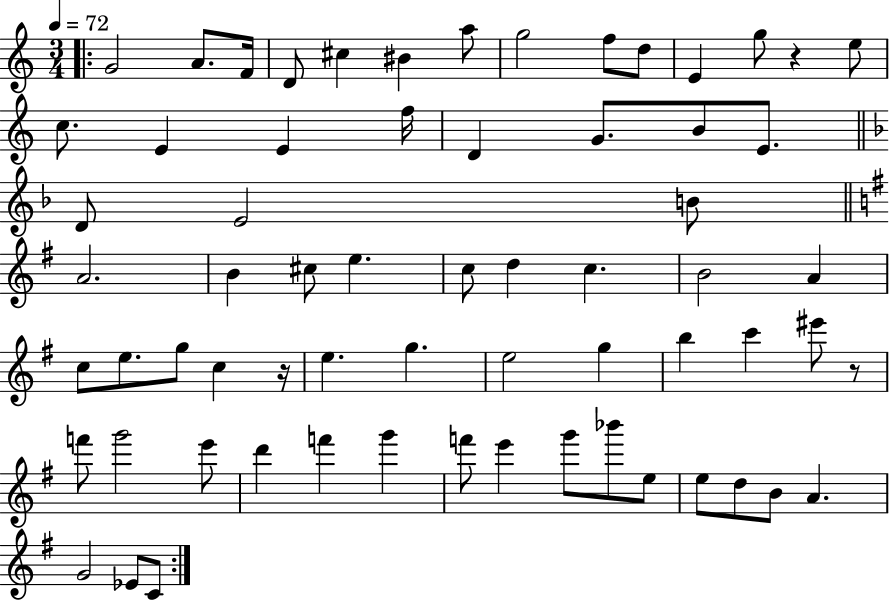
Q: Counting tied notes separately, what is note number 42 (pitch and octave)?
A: B5